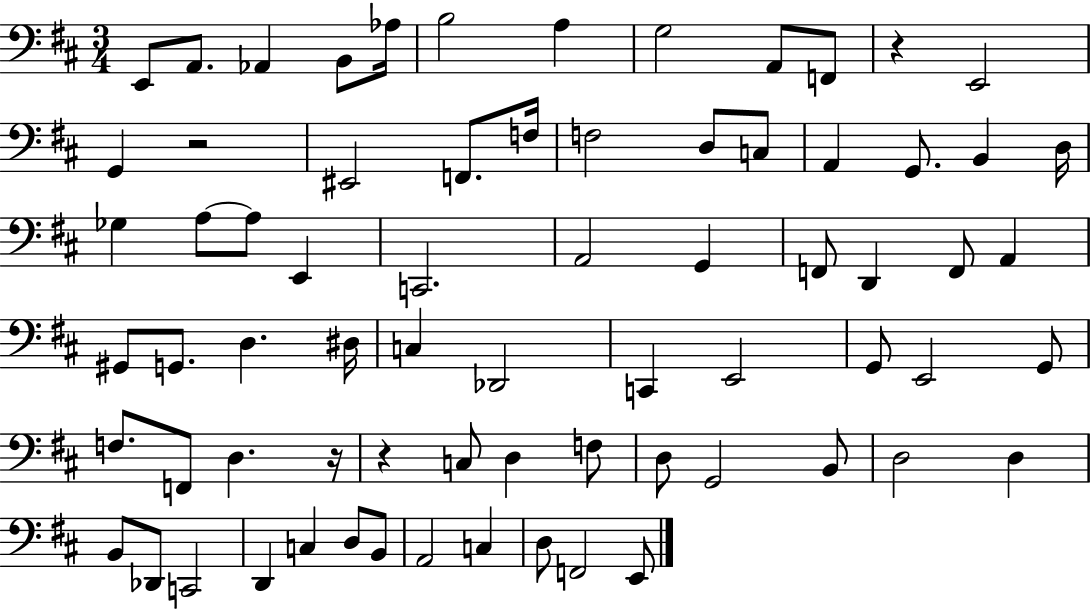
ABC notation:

X:1
T:
M:3/4
L:1/8
K:D clef=bass
E,, A,,3/2 _A,,2 B,, _A,/2 | B,4 A,2 | G,4 A,, =F,, | z2 E,,4 |
G,,2 z4 | ^E,,4 =F,,3/2 =F,/2 | =F,4 D, =C, | A,,2 G,,3/2 B,,2 D,/2 |
_G,2 A,- A, E,,2 | =C,,6 | A,,4 G,,2 | =F,, D,,2 =F,, A,,2 |
^G,, =G,,3/2 D,3 ^D,/2 | =C,2 _D,,4 | =C,,2 E,,4 | G,, E,,4 G,, |
=F,3/2 =F,, D,3 z/2 | z2 =C, D,2 =F, | D, G,,4 B,, | D,4 D,2 |
B,, _D,, =C,,4 | D,,2 =C,2 D, B,, | A,,4 =C,2 | D, =F,,4 E,, |]